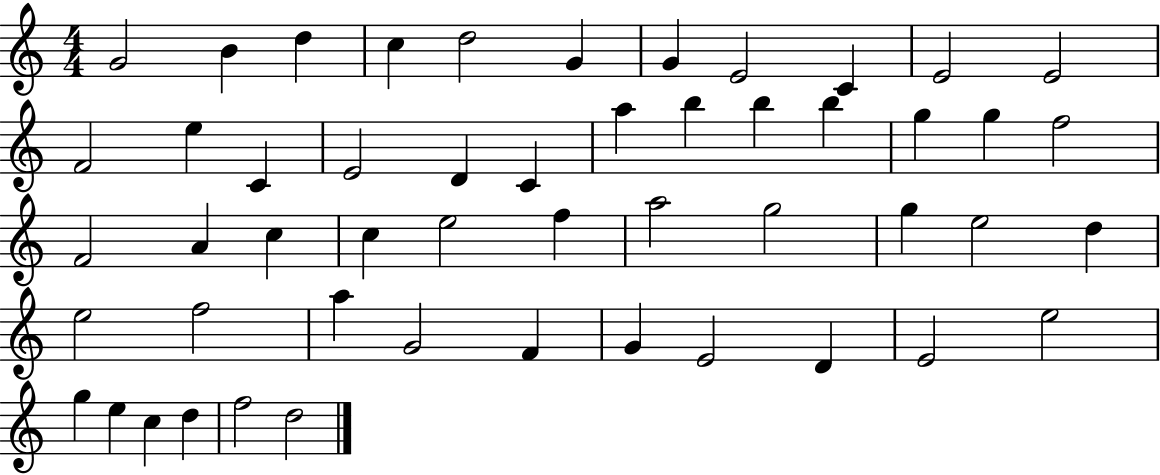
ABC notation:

X:1
T:
M:4/4
L:1/8
K:C
G4 B2 d2 | c2 d4 G2 | G2 E4 C2 | E4 E4 |
F4 e2 C2 | E4 D2 C2 | a2 b2 b2 b2 | g2 g2 f4 |
F4 A2 c2 | c2 e4 f2 | a4 g4 | g2 e4 d2 |
e4 f4 | a2 G4 F2 | G2 E4 D2 | E4 e4 |
g2 e2 c2 d2 | f4 d4 |]